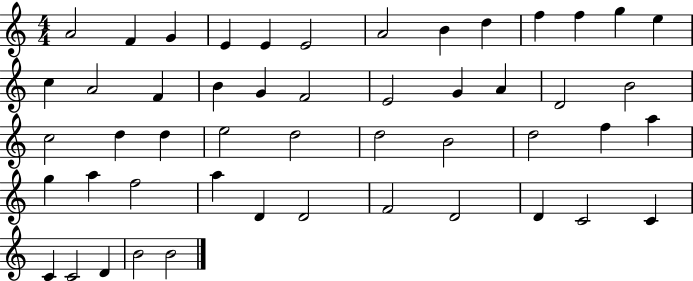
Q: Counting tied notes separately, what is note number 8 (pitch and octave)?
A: B4